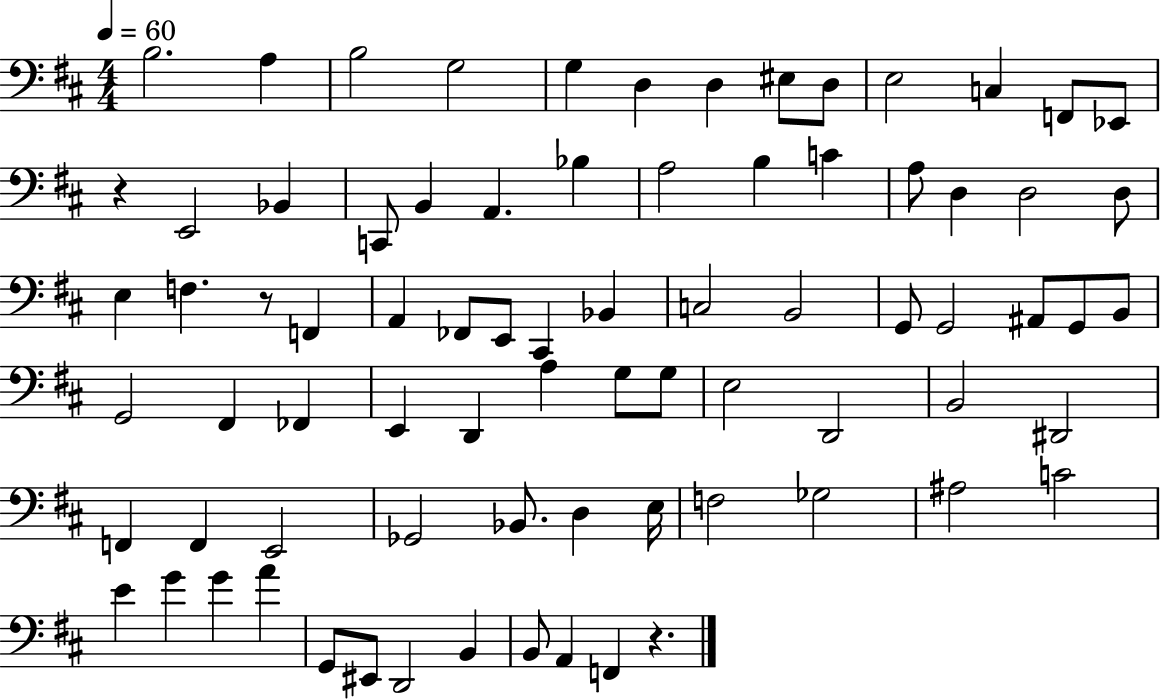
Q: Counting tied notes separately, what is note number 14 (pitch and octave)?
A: E2